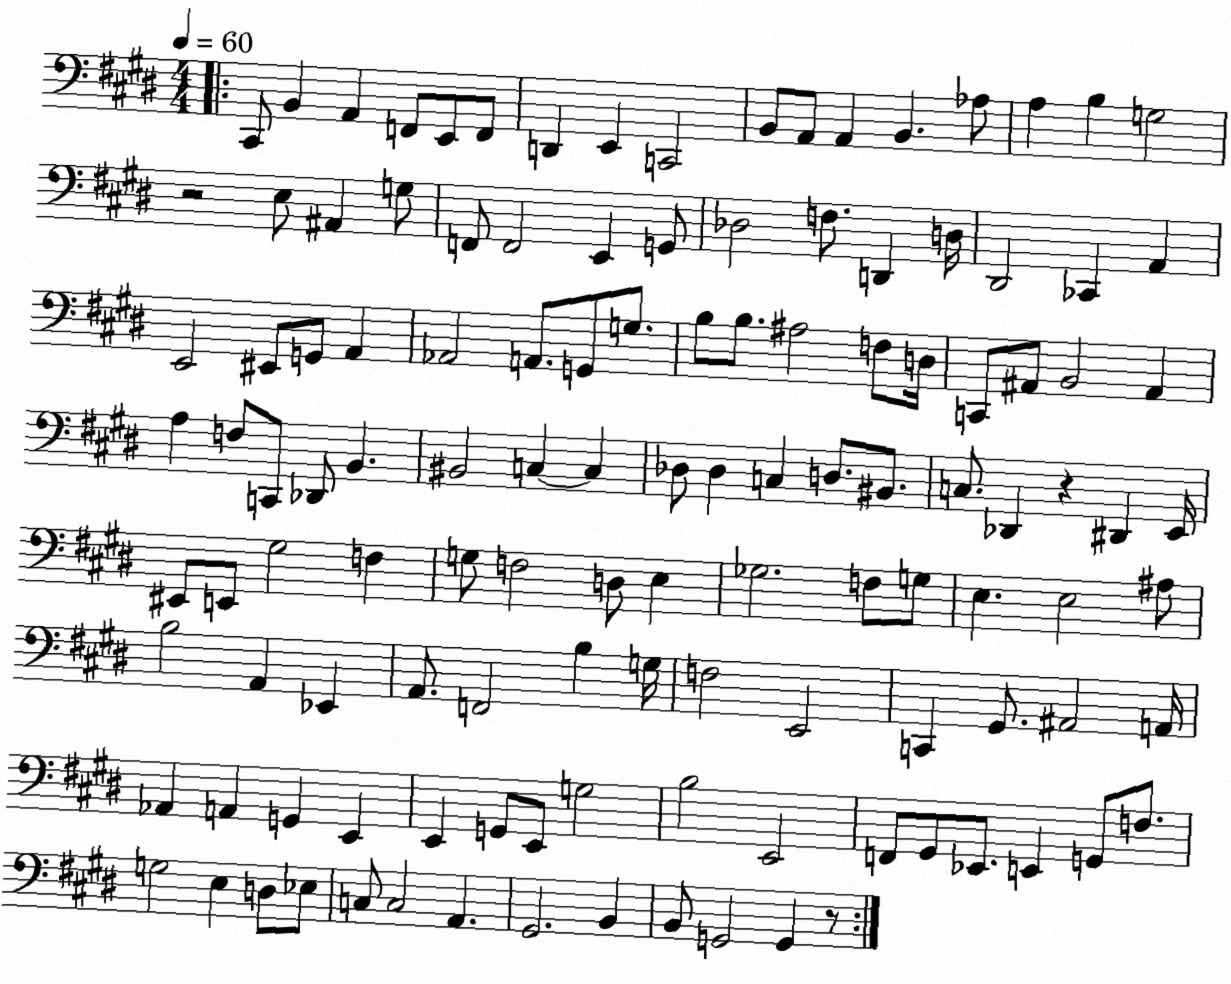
X:1
T:
M:4/4
L:1/8
Q:1/4=60
K:E clef=bass
|: C,, B,,2 A,,2 =F,, E,, =F,, | =D,,2 E,,2 =C,,4 | B,, A,, A,,2 B,,3 _A, | A,2 B,2 =G,4 |
z4 E, ^A,,2 =G, | =F,, =F,,4 E,,2 =G,, | _D,4 =F,3/2 =D,,2 =D,/2 | D,,4 _C,,2 A,,2 |
E,,4 ^E,, =G,, A,,2 | _A,,4 =A,,3/2 =G,, =G,3/2 | B, B,3/2 ^A,4 =F, =D,/2 | =C,, ^A,, B,,4 ^A,,2 |
A,2 =F, =C,, _D,, B,,3 | ^B,,4 =C,2- =C,2 | _D, _D,2 =C,2 =D,3/2 ^B,,3/2 | =C,3/2 _D,,2 z2 ^D,,2 E,,/2 |
^E,, =E,, G,4 =F,2 | =G, =F,4 =D, E,2 | _G,6 =F, =G, | E,3 E,4 ^A, |
B,4 A,,2 _E,,2 | A,,3/2 =F,,4 B,2 =G,/2 | =F,4 E,,4 | =C,,2 G,,3/2 ^A,,4 =A,,/2 |
_A,,2 =A,,2 =G,,2 E,,2 | E,,2 =G,, E,, =G,4 | B,4 E,,4 | =F,, G,, _E,,3/2 =E,,2 =G,, =F,3/2 |
=G,4 E,2 =D, _E, | =C, =C,4 A,,3 | G,,6 B,,2 | B,, =G,,4 =G,,2 z :|